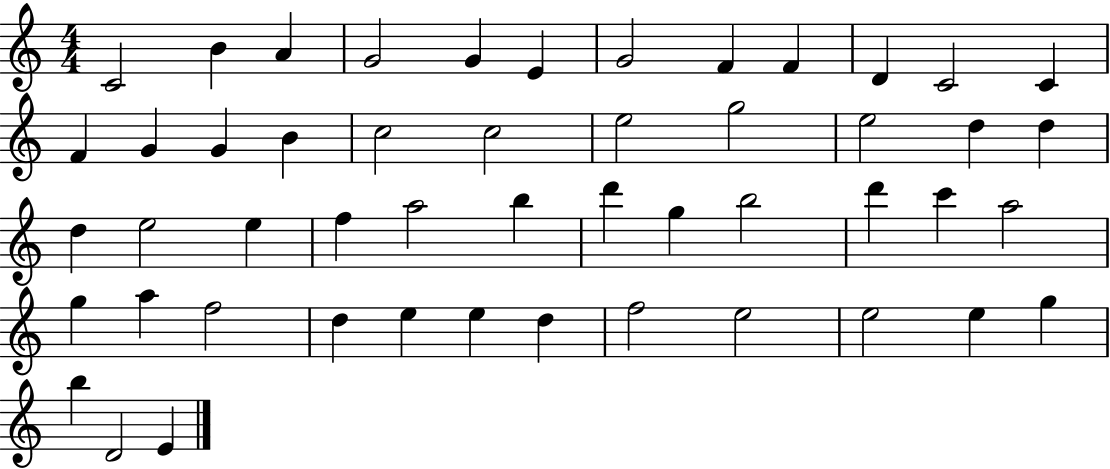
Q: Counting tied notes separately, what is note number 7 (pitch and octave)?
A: G4